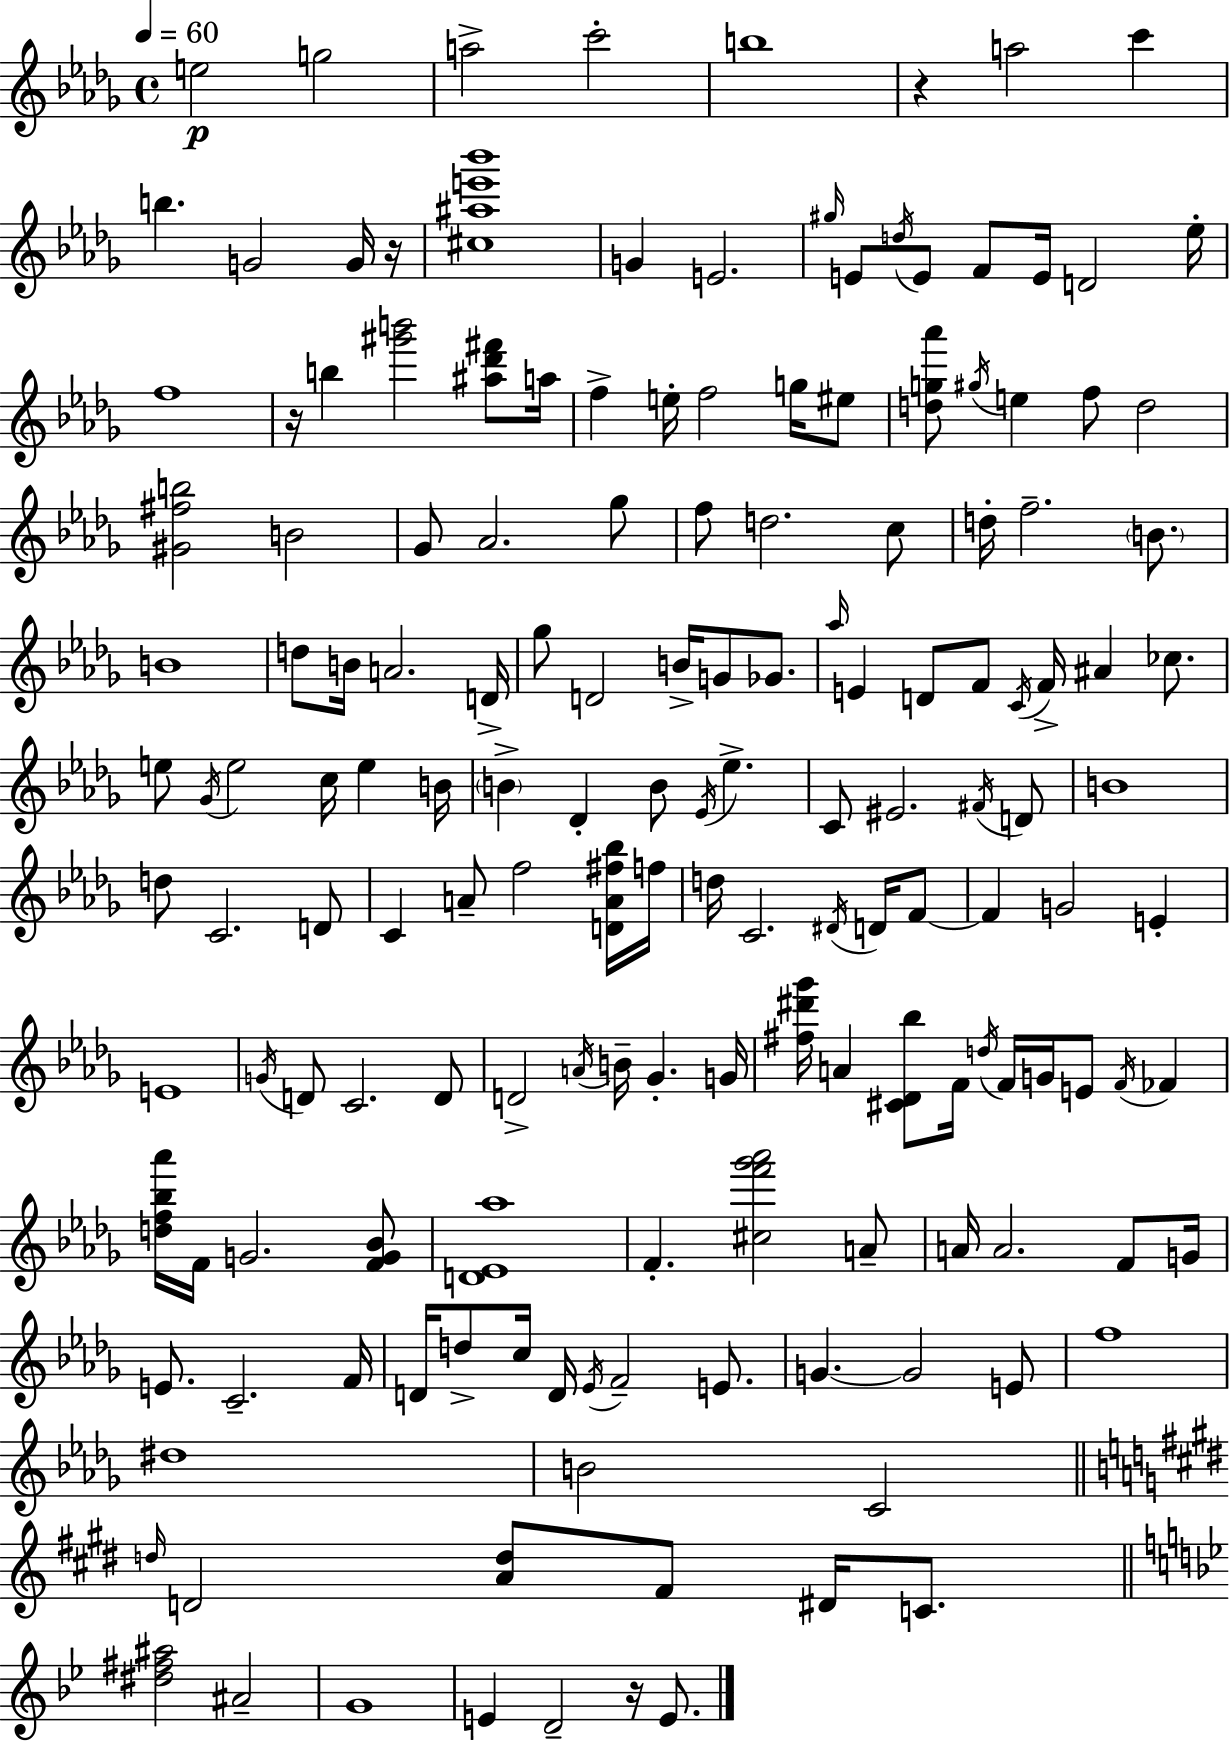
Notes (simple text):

E5/h G5/h A5/h C6/h B5/w R/q A5/h C6/q B5/q. G4/h G4/s R/s [C#5,A#5,E6,Bb6]/w G4/q E4/h. {G#5/s} E4/e {D5/s} E4/e F4/e E4/s D4/h Eb5/s F5/w R/s B5/q [G#6,B6]/h [A#5,Db6,F#6]/e A5/s F5/q E5/s F5/h G5/s E#5/e [D5,G5,Ab6]/e {G#5/s} E5/q F5/e D5/h [G#4,F#5,B5]/h B4/h Gb4/e Ab4/h. Gb5/e F5/e D5/h. C5/e D5/s F5/h. B4/e. B4/w D5/e B4/s A4/h. D4/s Gb5/e D4/h B4/s G4/e Gb4/e. {Ab5/s} E4/q D4/e F4/e {C4/s} F4/s A#4/q Cb5/e. E5/e {Gb4/s} E5/h C5/s E5/q B4/s B4/q Db4/q B4/e {Eb4/s} Eb5/q. C4/e E#4/h. {F#4/s} D4/e B4/w D5/e C4/h. D4/e C4/q A4/e F5/h [D4,A4,F#5,Bb5]/s F5/s D5/s C4/h. {D#4/s} D4/s F4/e F4/q G4/h E4/q E4/w {G4/s} D4/e C4/h. D4/e D4/h {A4/s} B4/s Gb4/q. G4/s [F#5,D#6,Gb6]/s A4/q [C#4,Db4,Bb5]/e F4/s {D5/s} F4/s G4/s E4/e {F4/s} Fb4/q [D5,F5,Bb5,Ab6]/s F4/s G4/h. [F4,G4,Bb4]/e [D4,Eb4,Ab5]/w F4/q. [C#5,F6,Gb6,Ab6]/h A4/e A4/s A4/h. F4/e G4/s E4/e. C4/h. F4/s D4/s D5/e C5/s D4/s {Eb4/s} F4/h E4/e. G4/q. G4/h E4/e F5/w D#5/w B4/h C4/h {D5/s} D4/h [A4,D5]/e F#4/e D#4/s C4/e. [D#5,F#5,A#5]/h A#4/h G4/w E4/q D4/h R/s E4/e.